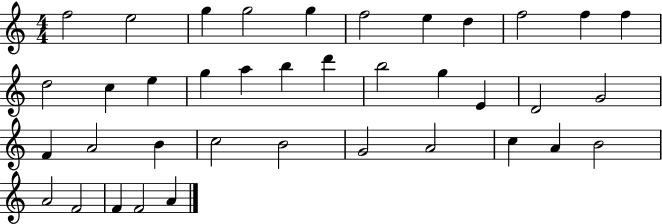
{
  \clef treble
  \numericTimeSignature
  \time 4/4
  \key c \major
  f''2 e''2 | g''4 g''2 g''4 | f''2 e''4 d''4 | f''2 f''4 f''4 | \break d''2 c''4 e''4 | g''4 a''4 b''4 d'''4 | b''2 g''4 e'4 | d'2 g'2 | \break f'4 a'2 b'4 | c''2 b'2 | g'2 a'2 | c''4 a'4 b'2 | \break a'2 f'2 | f'4 f'2 a'4 | \bar "|."
}